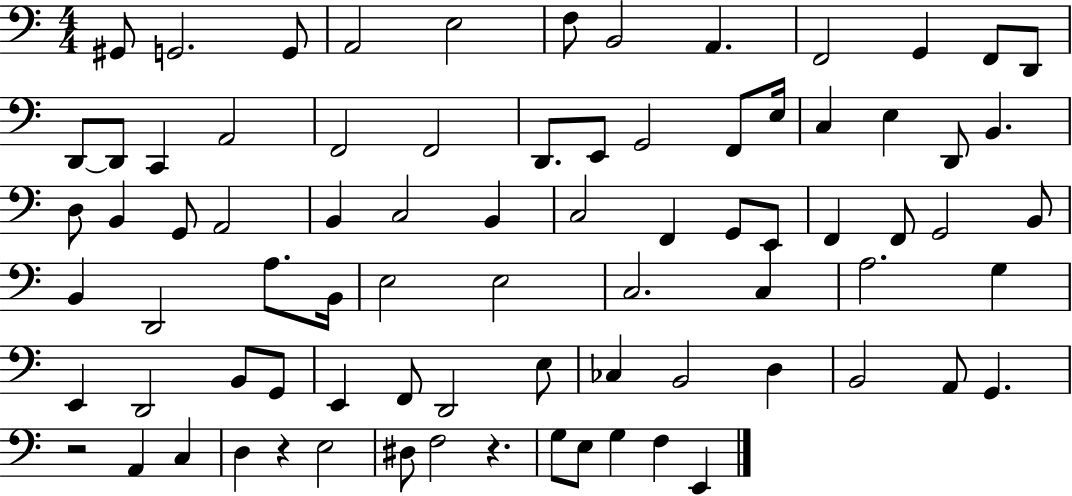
G#2/e G2/h. G2/e A2/h E3/h F3/e B2/h A2/q. F2/h G2/q F2/e D2/e D2/e D2/e C2/q A2/h F2/h F2/h D2/e. E2/e G2/h F2/e E3/s C3/q E3/q D2/e B2/q. D3/e B2/q G2/e A2/h B2/q C3/h B2/q C3/h F2/q G2/e E2/e F2/q F2/e G2/h B2/e B2/q D2/h A3/e. B2/s E3/h E3/h C3/h. C3/q A3/h. G3/q E2/q D2/h B2/e G2/e E2/q F2/e D2/h E3/e Cb3/q B2/h D3/q B2/h A2/e G2/q. R/h A2/q C3/q D3/q R/q E3/h D#3/e F3/h R/q. G3/e E3/e G3/q F3/q E2/q